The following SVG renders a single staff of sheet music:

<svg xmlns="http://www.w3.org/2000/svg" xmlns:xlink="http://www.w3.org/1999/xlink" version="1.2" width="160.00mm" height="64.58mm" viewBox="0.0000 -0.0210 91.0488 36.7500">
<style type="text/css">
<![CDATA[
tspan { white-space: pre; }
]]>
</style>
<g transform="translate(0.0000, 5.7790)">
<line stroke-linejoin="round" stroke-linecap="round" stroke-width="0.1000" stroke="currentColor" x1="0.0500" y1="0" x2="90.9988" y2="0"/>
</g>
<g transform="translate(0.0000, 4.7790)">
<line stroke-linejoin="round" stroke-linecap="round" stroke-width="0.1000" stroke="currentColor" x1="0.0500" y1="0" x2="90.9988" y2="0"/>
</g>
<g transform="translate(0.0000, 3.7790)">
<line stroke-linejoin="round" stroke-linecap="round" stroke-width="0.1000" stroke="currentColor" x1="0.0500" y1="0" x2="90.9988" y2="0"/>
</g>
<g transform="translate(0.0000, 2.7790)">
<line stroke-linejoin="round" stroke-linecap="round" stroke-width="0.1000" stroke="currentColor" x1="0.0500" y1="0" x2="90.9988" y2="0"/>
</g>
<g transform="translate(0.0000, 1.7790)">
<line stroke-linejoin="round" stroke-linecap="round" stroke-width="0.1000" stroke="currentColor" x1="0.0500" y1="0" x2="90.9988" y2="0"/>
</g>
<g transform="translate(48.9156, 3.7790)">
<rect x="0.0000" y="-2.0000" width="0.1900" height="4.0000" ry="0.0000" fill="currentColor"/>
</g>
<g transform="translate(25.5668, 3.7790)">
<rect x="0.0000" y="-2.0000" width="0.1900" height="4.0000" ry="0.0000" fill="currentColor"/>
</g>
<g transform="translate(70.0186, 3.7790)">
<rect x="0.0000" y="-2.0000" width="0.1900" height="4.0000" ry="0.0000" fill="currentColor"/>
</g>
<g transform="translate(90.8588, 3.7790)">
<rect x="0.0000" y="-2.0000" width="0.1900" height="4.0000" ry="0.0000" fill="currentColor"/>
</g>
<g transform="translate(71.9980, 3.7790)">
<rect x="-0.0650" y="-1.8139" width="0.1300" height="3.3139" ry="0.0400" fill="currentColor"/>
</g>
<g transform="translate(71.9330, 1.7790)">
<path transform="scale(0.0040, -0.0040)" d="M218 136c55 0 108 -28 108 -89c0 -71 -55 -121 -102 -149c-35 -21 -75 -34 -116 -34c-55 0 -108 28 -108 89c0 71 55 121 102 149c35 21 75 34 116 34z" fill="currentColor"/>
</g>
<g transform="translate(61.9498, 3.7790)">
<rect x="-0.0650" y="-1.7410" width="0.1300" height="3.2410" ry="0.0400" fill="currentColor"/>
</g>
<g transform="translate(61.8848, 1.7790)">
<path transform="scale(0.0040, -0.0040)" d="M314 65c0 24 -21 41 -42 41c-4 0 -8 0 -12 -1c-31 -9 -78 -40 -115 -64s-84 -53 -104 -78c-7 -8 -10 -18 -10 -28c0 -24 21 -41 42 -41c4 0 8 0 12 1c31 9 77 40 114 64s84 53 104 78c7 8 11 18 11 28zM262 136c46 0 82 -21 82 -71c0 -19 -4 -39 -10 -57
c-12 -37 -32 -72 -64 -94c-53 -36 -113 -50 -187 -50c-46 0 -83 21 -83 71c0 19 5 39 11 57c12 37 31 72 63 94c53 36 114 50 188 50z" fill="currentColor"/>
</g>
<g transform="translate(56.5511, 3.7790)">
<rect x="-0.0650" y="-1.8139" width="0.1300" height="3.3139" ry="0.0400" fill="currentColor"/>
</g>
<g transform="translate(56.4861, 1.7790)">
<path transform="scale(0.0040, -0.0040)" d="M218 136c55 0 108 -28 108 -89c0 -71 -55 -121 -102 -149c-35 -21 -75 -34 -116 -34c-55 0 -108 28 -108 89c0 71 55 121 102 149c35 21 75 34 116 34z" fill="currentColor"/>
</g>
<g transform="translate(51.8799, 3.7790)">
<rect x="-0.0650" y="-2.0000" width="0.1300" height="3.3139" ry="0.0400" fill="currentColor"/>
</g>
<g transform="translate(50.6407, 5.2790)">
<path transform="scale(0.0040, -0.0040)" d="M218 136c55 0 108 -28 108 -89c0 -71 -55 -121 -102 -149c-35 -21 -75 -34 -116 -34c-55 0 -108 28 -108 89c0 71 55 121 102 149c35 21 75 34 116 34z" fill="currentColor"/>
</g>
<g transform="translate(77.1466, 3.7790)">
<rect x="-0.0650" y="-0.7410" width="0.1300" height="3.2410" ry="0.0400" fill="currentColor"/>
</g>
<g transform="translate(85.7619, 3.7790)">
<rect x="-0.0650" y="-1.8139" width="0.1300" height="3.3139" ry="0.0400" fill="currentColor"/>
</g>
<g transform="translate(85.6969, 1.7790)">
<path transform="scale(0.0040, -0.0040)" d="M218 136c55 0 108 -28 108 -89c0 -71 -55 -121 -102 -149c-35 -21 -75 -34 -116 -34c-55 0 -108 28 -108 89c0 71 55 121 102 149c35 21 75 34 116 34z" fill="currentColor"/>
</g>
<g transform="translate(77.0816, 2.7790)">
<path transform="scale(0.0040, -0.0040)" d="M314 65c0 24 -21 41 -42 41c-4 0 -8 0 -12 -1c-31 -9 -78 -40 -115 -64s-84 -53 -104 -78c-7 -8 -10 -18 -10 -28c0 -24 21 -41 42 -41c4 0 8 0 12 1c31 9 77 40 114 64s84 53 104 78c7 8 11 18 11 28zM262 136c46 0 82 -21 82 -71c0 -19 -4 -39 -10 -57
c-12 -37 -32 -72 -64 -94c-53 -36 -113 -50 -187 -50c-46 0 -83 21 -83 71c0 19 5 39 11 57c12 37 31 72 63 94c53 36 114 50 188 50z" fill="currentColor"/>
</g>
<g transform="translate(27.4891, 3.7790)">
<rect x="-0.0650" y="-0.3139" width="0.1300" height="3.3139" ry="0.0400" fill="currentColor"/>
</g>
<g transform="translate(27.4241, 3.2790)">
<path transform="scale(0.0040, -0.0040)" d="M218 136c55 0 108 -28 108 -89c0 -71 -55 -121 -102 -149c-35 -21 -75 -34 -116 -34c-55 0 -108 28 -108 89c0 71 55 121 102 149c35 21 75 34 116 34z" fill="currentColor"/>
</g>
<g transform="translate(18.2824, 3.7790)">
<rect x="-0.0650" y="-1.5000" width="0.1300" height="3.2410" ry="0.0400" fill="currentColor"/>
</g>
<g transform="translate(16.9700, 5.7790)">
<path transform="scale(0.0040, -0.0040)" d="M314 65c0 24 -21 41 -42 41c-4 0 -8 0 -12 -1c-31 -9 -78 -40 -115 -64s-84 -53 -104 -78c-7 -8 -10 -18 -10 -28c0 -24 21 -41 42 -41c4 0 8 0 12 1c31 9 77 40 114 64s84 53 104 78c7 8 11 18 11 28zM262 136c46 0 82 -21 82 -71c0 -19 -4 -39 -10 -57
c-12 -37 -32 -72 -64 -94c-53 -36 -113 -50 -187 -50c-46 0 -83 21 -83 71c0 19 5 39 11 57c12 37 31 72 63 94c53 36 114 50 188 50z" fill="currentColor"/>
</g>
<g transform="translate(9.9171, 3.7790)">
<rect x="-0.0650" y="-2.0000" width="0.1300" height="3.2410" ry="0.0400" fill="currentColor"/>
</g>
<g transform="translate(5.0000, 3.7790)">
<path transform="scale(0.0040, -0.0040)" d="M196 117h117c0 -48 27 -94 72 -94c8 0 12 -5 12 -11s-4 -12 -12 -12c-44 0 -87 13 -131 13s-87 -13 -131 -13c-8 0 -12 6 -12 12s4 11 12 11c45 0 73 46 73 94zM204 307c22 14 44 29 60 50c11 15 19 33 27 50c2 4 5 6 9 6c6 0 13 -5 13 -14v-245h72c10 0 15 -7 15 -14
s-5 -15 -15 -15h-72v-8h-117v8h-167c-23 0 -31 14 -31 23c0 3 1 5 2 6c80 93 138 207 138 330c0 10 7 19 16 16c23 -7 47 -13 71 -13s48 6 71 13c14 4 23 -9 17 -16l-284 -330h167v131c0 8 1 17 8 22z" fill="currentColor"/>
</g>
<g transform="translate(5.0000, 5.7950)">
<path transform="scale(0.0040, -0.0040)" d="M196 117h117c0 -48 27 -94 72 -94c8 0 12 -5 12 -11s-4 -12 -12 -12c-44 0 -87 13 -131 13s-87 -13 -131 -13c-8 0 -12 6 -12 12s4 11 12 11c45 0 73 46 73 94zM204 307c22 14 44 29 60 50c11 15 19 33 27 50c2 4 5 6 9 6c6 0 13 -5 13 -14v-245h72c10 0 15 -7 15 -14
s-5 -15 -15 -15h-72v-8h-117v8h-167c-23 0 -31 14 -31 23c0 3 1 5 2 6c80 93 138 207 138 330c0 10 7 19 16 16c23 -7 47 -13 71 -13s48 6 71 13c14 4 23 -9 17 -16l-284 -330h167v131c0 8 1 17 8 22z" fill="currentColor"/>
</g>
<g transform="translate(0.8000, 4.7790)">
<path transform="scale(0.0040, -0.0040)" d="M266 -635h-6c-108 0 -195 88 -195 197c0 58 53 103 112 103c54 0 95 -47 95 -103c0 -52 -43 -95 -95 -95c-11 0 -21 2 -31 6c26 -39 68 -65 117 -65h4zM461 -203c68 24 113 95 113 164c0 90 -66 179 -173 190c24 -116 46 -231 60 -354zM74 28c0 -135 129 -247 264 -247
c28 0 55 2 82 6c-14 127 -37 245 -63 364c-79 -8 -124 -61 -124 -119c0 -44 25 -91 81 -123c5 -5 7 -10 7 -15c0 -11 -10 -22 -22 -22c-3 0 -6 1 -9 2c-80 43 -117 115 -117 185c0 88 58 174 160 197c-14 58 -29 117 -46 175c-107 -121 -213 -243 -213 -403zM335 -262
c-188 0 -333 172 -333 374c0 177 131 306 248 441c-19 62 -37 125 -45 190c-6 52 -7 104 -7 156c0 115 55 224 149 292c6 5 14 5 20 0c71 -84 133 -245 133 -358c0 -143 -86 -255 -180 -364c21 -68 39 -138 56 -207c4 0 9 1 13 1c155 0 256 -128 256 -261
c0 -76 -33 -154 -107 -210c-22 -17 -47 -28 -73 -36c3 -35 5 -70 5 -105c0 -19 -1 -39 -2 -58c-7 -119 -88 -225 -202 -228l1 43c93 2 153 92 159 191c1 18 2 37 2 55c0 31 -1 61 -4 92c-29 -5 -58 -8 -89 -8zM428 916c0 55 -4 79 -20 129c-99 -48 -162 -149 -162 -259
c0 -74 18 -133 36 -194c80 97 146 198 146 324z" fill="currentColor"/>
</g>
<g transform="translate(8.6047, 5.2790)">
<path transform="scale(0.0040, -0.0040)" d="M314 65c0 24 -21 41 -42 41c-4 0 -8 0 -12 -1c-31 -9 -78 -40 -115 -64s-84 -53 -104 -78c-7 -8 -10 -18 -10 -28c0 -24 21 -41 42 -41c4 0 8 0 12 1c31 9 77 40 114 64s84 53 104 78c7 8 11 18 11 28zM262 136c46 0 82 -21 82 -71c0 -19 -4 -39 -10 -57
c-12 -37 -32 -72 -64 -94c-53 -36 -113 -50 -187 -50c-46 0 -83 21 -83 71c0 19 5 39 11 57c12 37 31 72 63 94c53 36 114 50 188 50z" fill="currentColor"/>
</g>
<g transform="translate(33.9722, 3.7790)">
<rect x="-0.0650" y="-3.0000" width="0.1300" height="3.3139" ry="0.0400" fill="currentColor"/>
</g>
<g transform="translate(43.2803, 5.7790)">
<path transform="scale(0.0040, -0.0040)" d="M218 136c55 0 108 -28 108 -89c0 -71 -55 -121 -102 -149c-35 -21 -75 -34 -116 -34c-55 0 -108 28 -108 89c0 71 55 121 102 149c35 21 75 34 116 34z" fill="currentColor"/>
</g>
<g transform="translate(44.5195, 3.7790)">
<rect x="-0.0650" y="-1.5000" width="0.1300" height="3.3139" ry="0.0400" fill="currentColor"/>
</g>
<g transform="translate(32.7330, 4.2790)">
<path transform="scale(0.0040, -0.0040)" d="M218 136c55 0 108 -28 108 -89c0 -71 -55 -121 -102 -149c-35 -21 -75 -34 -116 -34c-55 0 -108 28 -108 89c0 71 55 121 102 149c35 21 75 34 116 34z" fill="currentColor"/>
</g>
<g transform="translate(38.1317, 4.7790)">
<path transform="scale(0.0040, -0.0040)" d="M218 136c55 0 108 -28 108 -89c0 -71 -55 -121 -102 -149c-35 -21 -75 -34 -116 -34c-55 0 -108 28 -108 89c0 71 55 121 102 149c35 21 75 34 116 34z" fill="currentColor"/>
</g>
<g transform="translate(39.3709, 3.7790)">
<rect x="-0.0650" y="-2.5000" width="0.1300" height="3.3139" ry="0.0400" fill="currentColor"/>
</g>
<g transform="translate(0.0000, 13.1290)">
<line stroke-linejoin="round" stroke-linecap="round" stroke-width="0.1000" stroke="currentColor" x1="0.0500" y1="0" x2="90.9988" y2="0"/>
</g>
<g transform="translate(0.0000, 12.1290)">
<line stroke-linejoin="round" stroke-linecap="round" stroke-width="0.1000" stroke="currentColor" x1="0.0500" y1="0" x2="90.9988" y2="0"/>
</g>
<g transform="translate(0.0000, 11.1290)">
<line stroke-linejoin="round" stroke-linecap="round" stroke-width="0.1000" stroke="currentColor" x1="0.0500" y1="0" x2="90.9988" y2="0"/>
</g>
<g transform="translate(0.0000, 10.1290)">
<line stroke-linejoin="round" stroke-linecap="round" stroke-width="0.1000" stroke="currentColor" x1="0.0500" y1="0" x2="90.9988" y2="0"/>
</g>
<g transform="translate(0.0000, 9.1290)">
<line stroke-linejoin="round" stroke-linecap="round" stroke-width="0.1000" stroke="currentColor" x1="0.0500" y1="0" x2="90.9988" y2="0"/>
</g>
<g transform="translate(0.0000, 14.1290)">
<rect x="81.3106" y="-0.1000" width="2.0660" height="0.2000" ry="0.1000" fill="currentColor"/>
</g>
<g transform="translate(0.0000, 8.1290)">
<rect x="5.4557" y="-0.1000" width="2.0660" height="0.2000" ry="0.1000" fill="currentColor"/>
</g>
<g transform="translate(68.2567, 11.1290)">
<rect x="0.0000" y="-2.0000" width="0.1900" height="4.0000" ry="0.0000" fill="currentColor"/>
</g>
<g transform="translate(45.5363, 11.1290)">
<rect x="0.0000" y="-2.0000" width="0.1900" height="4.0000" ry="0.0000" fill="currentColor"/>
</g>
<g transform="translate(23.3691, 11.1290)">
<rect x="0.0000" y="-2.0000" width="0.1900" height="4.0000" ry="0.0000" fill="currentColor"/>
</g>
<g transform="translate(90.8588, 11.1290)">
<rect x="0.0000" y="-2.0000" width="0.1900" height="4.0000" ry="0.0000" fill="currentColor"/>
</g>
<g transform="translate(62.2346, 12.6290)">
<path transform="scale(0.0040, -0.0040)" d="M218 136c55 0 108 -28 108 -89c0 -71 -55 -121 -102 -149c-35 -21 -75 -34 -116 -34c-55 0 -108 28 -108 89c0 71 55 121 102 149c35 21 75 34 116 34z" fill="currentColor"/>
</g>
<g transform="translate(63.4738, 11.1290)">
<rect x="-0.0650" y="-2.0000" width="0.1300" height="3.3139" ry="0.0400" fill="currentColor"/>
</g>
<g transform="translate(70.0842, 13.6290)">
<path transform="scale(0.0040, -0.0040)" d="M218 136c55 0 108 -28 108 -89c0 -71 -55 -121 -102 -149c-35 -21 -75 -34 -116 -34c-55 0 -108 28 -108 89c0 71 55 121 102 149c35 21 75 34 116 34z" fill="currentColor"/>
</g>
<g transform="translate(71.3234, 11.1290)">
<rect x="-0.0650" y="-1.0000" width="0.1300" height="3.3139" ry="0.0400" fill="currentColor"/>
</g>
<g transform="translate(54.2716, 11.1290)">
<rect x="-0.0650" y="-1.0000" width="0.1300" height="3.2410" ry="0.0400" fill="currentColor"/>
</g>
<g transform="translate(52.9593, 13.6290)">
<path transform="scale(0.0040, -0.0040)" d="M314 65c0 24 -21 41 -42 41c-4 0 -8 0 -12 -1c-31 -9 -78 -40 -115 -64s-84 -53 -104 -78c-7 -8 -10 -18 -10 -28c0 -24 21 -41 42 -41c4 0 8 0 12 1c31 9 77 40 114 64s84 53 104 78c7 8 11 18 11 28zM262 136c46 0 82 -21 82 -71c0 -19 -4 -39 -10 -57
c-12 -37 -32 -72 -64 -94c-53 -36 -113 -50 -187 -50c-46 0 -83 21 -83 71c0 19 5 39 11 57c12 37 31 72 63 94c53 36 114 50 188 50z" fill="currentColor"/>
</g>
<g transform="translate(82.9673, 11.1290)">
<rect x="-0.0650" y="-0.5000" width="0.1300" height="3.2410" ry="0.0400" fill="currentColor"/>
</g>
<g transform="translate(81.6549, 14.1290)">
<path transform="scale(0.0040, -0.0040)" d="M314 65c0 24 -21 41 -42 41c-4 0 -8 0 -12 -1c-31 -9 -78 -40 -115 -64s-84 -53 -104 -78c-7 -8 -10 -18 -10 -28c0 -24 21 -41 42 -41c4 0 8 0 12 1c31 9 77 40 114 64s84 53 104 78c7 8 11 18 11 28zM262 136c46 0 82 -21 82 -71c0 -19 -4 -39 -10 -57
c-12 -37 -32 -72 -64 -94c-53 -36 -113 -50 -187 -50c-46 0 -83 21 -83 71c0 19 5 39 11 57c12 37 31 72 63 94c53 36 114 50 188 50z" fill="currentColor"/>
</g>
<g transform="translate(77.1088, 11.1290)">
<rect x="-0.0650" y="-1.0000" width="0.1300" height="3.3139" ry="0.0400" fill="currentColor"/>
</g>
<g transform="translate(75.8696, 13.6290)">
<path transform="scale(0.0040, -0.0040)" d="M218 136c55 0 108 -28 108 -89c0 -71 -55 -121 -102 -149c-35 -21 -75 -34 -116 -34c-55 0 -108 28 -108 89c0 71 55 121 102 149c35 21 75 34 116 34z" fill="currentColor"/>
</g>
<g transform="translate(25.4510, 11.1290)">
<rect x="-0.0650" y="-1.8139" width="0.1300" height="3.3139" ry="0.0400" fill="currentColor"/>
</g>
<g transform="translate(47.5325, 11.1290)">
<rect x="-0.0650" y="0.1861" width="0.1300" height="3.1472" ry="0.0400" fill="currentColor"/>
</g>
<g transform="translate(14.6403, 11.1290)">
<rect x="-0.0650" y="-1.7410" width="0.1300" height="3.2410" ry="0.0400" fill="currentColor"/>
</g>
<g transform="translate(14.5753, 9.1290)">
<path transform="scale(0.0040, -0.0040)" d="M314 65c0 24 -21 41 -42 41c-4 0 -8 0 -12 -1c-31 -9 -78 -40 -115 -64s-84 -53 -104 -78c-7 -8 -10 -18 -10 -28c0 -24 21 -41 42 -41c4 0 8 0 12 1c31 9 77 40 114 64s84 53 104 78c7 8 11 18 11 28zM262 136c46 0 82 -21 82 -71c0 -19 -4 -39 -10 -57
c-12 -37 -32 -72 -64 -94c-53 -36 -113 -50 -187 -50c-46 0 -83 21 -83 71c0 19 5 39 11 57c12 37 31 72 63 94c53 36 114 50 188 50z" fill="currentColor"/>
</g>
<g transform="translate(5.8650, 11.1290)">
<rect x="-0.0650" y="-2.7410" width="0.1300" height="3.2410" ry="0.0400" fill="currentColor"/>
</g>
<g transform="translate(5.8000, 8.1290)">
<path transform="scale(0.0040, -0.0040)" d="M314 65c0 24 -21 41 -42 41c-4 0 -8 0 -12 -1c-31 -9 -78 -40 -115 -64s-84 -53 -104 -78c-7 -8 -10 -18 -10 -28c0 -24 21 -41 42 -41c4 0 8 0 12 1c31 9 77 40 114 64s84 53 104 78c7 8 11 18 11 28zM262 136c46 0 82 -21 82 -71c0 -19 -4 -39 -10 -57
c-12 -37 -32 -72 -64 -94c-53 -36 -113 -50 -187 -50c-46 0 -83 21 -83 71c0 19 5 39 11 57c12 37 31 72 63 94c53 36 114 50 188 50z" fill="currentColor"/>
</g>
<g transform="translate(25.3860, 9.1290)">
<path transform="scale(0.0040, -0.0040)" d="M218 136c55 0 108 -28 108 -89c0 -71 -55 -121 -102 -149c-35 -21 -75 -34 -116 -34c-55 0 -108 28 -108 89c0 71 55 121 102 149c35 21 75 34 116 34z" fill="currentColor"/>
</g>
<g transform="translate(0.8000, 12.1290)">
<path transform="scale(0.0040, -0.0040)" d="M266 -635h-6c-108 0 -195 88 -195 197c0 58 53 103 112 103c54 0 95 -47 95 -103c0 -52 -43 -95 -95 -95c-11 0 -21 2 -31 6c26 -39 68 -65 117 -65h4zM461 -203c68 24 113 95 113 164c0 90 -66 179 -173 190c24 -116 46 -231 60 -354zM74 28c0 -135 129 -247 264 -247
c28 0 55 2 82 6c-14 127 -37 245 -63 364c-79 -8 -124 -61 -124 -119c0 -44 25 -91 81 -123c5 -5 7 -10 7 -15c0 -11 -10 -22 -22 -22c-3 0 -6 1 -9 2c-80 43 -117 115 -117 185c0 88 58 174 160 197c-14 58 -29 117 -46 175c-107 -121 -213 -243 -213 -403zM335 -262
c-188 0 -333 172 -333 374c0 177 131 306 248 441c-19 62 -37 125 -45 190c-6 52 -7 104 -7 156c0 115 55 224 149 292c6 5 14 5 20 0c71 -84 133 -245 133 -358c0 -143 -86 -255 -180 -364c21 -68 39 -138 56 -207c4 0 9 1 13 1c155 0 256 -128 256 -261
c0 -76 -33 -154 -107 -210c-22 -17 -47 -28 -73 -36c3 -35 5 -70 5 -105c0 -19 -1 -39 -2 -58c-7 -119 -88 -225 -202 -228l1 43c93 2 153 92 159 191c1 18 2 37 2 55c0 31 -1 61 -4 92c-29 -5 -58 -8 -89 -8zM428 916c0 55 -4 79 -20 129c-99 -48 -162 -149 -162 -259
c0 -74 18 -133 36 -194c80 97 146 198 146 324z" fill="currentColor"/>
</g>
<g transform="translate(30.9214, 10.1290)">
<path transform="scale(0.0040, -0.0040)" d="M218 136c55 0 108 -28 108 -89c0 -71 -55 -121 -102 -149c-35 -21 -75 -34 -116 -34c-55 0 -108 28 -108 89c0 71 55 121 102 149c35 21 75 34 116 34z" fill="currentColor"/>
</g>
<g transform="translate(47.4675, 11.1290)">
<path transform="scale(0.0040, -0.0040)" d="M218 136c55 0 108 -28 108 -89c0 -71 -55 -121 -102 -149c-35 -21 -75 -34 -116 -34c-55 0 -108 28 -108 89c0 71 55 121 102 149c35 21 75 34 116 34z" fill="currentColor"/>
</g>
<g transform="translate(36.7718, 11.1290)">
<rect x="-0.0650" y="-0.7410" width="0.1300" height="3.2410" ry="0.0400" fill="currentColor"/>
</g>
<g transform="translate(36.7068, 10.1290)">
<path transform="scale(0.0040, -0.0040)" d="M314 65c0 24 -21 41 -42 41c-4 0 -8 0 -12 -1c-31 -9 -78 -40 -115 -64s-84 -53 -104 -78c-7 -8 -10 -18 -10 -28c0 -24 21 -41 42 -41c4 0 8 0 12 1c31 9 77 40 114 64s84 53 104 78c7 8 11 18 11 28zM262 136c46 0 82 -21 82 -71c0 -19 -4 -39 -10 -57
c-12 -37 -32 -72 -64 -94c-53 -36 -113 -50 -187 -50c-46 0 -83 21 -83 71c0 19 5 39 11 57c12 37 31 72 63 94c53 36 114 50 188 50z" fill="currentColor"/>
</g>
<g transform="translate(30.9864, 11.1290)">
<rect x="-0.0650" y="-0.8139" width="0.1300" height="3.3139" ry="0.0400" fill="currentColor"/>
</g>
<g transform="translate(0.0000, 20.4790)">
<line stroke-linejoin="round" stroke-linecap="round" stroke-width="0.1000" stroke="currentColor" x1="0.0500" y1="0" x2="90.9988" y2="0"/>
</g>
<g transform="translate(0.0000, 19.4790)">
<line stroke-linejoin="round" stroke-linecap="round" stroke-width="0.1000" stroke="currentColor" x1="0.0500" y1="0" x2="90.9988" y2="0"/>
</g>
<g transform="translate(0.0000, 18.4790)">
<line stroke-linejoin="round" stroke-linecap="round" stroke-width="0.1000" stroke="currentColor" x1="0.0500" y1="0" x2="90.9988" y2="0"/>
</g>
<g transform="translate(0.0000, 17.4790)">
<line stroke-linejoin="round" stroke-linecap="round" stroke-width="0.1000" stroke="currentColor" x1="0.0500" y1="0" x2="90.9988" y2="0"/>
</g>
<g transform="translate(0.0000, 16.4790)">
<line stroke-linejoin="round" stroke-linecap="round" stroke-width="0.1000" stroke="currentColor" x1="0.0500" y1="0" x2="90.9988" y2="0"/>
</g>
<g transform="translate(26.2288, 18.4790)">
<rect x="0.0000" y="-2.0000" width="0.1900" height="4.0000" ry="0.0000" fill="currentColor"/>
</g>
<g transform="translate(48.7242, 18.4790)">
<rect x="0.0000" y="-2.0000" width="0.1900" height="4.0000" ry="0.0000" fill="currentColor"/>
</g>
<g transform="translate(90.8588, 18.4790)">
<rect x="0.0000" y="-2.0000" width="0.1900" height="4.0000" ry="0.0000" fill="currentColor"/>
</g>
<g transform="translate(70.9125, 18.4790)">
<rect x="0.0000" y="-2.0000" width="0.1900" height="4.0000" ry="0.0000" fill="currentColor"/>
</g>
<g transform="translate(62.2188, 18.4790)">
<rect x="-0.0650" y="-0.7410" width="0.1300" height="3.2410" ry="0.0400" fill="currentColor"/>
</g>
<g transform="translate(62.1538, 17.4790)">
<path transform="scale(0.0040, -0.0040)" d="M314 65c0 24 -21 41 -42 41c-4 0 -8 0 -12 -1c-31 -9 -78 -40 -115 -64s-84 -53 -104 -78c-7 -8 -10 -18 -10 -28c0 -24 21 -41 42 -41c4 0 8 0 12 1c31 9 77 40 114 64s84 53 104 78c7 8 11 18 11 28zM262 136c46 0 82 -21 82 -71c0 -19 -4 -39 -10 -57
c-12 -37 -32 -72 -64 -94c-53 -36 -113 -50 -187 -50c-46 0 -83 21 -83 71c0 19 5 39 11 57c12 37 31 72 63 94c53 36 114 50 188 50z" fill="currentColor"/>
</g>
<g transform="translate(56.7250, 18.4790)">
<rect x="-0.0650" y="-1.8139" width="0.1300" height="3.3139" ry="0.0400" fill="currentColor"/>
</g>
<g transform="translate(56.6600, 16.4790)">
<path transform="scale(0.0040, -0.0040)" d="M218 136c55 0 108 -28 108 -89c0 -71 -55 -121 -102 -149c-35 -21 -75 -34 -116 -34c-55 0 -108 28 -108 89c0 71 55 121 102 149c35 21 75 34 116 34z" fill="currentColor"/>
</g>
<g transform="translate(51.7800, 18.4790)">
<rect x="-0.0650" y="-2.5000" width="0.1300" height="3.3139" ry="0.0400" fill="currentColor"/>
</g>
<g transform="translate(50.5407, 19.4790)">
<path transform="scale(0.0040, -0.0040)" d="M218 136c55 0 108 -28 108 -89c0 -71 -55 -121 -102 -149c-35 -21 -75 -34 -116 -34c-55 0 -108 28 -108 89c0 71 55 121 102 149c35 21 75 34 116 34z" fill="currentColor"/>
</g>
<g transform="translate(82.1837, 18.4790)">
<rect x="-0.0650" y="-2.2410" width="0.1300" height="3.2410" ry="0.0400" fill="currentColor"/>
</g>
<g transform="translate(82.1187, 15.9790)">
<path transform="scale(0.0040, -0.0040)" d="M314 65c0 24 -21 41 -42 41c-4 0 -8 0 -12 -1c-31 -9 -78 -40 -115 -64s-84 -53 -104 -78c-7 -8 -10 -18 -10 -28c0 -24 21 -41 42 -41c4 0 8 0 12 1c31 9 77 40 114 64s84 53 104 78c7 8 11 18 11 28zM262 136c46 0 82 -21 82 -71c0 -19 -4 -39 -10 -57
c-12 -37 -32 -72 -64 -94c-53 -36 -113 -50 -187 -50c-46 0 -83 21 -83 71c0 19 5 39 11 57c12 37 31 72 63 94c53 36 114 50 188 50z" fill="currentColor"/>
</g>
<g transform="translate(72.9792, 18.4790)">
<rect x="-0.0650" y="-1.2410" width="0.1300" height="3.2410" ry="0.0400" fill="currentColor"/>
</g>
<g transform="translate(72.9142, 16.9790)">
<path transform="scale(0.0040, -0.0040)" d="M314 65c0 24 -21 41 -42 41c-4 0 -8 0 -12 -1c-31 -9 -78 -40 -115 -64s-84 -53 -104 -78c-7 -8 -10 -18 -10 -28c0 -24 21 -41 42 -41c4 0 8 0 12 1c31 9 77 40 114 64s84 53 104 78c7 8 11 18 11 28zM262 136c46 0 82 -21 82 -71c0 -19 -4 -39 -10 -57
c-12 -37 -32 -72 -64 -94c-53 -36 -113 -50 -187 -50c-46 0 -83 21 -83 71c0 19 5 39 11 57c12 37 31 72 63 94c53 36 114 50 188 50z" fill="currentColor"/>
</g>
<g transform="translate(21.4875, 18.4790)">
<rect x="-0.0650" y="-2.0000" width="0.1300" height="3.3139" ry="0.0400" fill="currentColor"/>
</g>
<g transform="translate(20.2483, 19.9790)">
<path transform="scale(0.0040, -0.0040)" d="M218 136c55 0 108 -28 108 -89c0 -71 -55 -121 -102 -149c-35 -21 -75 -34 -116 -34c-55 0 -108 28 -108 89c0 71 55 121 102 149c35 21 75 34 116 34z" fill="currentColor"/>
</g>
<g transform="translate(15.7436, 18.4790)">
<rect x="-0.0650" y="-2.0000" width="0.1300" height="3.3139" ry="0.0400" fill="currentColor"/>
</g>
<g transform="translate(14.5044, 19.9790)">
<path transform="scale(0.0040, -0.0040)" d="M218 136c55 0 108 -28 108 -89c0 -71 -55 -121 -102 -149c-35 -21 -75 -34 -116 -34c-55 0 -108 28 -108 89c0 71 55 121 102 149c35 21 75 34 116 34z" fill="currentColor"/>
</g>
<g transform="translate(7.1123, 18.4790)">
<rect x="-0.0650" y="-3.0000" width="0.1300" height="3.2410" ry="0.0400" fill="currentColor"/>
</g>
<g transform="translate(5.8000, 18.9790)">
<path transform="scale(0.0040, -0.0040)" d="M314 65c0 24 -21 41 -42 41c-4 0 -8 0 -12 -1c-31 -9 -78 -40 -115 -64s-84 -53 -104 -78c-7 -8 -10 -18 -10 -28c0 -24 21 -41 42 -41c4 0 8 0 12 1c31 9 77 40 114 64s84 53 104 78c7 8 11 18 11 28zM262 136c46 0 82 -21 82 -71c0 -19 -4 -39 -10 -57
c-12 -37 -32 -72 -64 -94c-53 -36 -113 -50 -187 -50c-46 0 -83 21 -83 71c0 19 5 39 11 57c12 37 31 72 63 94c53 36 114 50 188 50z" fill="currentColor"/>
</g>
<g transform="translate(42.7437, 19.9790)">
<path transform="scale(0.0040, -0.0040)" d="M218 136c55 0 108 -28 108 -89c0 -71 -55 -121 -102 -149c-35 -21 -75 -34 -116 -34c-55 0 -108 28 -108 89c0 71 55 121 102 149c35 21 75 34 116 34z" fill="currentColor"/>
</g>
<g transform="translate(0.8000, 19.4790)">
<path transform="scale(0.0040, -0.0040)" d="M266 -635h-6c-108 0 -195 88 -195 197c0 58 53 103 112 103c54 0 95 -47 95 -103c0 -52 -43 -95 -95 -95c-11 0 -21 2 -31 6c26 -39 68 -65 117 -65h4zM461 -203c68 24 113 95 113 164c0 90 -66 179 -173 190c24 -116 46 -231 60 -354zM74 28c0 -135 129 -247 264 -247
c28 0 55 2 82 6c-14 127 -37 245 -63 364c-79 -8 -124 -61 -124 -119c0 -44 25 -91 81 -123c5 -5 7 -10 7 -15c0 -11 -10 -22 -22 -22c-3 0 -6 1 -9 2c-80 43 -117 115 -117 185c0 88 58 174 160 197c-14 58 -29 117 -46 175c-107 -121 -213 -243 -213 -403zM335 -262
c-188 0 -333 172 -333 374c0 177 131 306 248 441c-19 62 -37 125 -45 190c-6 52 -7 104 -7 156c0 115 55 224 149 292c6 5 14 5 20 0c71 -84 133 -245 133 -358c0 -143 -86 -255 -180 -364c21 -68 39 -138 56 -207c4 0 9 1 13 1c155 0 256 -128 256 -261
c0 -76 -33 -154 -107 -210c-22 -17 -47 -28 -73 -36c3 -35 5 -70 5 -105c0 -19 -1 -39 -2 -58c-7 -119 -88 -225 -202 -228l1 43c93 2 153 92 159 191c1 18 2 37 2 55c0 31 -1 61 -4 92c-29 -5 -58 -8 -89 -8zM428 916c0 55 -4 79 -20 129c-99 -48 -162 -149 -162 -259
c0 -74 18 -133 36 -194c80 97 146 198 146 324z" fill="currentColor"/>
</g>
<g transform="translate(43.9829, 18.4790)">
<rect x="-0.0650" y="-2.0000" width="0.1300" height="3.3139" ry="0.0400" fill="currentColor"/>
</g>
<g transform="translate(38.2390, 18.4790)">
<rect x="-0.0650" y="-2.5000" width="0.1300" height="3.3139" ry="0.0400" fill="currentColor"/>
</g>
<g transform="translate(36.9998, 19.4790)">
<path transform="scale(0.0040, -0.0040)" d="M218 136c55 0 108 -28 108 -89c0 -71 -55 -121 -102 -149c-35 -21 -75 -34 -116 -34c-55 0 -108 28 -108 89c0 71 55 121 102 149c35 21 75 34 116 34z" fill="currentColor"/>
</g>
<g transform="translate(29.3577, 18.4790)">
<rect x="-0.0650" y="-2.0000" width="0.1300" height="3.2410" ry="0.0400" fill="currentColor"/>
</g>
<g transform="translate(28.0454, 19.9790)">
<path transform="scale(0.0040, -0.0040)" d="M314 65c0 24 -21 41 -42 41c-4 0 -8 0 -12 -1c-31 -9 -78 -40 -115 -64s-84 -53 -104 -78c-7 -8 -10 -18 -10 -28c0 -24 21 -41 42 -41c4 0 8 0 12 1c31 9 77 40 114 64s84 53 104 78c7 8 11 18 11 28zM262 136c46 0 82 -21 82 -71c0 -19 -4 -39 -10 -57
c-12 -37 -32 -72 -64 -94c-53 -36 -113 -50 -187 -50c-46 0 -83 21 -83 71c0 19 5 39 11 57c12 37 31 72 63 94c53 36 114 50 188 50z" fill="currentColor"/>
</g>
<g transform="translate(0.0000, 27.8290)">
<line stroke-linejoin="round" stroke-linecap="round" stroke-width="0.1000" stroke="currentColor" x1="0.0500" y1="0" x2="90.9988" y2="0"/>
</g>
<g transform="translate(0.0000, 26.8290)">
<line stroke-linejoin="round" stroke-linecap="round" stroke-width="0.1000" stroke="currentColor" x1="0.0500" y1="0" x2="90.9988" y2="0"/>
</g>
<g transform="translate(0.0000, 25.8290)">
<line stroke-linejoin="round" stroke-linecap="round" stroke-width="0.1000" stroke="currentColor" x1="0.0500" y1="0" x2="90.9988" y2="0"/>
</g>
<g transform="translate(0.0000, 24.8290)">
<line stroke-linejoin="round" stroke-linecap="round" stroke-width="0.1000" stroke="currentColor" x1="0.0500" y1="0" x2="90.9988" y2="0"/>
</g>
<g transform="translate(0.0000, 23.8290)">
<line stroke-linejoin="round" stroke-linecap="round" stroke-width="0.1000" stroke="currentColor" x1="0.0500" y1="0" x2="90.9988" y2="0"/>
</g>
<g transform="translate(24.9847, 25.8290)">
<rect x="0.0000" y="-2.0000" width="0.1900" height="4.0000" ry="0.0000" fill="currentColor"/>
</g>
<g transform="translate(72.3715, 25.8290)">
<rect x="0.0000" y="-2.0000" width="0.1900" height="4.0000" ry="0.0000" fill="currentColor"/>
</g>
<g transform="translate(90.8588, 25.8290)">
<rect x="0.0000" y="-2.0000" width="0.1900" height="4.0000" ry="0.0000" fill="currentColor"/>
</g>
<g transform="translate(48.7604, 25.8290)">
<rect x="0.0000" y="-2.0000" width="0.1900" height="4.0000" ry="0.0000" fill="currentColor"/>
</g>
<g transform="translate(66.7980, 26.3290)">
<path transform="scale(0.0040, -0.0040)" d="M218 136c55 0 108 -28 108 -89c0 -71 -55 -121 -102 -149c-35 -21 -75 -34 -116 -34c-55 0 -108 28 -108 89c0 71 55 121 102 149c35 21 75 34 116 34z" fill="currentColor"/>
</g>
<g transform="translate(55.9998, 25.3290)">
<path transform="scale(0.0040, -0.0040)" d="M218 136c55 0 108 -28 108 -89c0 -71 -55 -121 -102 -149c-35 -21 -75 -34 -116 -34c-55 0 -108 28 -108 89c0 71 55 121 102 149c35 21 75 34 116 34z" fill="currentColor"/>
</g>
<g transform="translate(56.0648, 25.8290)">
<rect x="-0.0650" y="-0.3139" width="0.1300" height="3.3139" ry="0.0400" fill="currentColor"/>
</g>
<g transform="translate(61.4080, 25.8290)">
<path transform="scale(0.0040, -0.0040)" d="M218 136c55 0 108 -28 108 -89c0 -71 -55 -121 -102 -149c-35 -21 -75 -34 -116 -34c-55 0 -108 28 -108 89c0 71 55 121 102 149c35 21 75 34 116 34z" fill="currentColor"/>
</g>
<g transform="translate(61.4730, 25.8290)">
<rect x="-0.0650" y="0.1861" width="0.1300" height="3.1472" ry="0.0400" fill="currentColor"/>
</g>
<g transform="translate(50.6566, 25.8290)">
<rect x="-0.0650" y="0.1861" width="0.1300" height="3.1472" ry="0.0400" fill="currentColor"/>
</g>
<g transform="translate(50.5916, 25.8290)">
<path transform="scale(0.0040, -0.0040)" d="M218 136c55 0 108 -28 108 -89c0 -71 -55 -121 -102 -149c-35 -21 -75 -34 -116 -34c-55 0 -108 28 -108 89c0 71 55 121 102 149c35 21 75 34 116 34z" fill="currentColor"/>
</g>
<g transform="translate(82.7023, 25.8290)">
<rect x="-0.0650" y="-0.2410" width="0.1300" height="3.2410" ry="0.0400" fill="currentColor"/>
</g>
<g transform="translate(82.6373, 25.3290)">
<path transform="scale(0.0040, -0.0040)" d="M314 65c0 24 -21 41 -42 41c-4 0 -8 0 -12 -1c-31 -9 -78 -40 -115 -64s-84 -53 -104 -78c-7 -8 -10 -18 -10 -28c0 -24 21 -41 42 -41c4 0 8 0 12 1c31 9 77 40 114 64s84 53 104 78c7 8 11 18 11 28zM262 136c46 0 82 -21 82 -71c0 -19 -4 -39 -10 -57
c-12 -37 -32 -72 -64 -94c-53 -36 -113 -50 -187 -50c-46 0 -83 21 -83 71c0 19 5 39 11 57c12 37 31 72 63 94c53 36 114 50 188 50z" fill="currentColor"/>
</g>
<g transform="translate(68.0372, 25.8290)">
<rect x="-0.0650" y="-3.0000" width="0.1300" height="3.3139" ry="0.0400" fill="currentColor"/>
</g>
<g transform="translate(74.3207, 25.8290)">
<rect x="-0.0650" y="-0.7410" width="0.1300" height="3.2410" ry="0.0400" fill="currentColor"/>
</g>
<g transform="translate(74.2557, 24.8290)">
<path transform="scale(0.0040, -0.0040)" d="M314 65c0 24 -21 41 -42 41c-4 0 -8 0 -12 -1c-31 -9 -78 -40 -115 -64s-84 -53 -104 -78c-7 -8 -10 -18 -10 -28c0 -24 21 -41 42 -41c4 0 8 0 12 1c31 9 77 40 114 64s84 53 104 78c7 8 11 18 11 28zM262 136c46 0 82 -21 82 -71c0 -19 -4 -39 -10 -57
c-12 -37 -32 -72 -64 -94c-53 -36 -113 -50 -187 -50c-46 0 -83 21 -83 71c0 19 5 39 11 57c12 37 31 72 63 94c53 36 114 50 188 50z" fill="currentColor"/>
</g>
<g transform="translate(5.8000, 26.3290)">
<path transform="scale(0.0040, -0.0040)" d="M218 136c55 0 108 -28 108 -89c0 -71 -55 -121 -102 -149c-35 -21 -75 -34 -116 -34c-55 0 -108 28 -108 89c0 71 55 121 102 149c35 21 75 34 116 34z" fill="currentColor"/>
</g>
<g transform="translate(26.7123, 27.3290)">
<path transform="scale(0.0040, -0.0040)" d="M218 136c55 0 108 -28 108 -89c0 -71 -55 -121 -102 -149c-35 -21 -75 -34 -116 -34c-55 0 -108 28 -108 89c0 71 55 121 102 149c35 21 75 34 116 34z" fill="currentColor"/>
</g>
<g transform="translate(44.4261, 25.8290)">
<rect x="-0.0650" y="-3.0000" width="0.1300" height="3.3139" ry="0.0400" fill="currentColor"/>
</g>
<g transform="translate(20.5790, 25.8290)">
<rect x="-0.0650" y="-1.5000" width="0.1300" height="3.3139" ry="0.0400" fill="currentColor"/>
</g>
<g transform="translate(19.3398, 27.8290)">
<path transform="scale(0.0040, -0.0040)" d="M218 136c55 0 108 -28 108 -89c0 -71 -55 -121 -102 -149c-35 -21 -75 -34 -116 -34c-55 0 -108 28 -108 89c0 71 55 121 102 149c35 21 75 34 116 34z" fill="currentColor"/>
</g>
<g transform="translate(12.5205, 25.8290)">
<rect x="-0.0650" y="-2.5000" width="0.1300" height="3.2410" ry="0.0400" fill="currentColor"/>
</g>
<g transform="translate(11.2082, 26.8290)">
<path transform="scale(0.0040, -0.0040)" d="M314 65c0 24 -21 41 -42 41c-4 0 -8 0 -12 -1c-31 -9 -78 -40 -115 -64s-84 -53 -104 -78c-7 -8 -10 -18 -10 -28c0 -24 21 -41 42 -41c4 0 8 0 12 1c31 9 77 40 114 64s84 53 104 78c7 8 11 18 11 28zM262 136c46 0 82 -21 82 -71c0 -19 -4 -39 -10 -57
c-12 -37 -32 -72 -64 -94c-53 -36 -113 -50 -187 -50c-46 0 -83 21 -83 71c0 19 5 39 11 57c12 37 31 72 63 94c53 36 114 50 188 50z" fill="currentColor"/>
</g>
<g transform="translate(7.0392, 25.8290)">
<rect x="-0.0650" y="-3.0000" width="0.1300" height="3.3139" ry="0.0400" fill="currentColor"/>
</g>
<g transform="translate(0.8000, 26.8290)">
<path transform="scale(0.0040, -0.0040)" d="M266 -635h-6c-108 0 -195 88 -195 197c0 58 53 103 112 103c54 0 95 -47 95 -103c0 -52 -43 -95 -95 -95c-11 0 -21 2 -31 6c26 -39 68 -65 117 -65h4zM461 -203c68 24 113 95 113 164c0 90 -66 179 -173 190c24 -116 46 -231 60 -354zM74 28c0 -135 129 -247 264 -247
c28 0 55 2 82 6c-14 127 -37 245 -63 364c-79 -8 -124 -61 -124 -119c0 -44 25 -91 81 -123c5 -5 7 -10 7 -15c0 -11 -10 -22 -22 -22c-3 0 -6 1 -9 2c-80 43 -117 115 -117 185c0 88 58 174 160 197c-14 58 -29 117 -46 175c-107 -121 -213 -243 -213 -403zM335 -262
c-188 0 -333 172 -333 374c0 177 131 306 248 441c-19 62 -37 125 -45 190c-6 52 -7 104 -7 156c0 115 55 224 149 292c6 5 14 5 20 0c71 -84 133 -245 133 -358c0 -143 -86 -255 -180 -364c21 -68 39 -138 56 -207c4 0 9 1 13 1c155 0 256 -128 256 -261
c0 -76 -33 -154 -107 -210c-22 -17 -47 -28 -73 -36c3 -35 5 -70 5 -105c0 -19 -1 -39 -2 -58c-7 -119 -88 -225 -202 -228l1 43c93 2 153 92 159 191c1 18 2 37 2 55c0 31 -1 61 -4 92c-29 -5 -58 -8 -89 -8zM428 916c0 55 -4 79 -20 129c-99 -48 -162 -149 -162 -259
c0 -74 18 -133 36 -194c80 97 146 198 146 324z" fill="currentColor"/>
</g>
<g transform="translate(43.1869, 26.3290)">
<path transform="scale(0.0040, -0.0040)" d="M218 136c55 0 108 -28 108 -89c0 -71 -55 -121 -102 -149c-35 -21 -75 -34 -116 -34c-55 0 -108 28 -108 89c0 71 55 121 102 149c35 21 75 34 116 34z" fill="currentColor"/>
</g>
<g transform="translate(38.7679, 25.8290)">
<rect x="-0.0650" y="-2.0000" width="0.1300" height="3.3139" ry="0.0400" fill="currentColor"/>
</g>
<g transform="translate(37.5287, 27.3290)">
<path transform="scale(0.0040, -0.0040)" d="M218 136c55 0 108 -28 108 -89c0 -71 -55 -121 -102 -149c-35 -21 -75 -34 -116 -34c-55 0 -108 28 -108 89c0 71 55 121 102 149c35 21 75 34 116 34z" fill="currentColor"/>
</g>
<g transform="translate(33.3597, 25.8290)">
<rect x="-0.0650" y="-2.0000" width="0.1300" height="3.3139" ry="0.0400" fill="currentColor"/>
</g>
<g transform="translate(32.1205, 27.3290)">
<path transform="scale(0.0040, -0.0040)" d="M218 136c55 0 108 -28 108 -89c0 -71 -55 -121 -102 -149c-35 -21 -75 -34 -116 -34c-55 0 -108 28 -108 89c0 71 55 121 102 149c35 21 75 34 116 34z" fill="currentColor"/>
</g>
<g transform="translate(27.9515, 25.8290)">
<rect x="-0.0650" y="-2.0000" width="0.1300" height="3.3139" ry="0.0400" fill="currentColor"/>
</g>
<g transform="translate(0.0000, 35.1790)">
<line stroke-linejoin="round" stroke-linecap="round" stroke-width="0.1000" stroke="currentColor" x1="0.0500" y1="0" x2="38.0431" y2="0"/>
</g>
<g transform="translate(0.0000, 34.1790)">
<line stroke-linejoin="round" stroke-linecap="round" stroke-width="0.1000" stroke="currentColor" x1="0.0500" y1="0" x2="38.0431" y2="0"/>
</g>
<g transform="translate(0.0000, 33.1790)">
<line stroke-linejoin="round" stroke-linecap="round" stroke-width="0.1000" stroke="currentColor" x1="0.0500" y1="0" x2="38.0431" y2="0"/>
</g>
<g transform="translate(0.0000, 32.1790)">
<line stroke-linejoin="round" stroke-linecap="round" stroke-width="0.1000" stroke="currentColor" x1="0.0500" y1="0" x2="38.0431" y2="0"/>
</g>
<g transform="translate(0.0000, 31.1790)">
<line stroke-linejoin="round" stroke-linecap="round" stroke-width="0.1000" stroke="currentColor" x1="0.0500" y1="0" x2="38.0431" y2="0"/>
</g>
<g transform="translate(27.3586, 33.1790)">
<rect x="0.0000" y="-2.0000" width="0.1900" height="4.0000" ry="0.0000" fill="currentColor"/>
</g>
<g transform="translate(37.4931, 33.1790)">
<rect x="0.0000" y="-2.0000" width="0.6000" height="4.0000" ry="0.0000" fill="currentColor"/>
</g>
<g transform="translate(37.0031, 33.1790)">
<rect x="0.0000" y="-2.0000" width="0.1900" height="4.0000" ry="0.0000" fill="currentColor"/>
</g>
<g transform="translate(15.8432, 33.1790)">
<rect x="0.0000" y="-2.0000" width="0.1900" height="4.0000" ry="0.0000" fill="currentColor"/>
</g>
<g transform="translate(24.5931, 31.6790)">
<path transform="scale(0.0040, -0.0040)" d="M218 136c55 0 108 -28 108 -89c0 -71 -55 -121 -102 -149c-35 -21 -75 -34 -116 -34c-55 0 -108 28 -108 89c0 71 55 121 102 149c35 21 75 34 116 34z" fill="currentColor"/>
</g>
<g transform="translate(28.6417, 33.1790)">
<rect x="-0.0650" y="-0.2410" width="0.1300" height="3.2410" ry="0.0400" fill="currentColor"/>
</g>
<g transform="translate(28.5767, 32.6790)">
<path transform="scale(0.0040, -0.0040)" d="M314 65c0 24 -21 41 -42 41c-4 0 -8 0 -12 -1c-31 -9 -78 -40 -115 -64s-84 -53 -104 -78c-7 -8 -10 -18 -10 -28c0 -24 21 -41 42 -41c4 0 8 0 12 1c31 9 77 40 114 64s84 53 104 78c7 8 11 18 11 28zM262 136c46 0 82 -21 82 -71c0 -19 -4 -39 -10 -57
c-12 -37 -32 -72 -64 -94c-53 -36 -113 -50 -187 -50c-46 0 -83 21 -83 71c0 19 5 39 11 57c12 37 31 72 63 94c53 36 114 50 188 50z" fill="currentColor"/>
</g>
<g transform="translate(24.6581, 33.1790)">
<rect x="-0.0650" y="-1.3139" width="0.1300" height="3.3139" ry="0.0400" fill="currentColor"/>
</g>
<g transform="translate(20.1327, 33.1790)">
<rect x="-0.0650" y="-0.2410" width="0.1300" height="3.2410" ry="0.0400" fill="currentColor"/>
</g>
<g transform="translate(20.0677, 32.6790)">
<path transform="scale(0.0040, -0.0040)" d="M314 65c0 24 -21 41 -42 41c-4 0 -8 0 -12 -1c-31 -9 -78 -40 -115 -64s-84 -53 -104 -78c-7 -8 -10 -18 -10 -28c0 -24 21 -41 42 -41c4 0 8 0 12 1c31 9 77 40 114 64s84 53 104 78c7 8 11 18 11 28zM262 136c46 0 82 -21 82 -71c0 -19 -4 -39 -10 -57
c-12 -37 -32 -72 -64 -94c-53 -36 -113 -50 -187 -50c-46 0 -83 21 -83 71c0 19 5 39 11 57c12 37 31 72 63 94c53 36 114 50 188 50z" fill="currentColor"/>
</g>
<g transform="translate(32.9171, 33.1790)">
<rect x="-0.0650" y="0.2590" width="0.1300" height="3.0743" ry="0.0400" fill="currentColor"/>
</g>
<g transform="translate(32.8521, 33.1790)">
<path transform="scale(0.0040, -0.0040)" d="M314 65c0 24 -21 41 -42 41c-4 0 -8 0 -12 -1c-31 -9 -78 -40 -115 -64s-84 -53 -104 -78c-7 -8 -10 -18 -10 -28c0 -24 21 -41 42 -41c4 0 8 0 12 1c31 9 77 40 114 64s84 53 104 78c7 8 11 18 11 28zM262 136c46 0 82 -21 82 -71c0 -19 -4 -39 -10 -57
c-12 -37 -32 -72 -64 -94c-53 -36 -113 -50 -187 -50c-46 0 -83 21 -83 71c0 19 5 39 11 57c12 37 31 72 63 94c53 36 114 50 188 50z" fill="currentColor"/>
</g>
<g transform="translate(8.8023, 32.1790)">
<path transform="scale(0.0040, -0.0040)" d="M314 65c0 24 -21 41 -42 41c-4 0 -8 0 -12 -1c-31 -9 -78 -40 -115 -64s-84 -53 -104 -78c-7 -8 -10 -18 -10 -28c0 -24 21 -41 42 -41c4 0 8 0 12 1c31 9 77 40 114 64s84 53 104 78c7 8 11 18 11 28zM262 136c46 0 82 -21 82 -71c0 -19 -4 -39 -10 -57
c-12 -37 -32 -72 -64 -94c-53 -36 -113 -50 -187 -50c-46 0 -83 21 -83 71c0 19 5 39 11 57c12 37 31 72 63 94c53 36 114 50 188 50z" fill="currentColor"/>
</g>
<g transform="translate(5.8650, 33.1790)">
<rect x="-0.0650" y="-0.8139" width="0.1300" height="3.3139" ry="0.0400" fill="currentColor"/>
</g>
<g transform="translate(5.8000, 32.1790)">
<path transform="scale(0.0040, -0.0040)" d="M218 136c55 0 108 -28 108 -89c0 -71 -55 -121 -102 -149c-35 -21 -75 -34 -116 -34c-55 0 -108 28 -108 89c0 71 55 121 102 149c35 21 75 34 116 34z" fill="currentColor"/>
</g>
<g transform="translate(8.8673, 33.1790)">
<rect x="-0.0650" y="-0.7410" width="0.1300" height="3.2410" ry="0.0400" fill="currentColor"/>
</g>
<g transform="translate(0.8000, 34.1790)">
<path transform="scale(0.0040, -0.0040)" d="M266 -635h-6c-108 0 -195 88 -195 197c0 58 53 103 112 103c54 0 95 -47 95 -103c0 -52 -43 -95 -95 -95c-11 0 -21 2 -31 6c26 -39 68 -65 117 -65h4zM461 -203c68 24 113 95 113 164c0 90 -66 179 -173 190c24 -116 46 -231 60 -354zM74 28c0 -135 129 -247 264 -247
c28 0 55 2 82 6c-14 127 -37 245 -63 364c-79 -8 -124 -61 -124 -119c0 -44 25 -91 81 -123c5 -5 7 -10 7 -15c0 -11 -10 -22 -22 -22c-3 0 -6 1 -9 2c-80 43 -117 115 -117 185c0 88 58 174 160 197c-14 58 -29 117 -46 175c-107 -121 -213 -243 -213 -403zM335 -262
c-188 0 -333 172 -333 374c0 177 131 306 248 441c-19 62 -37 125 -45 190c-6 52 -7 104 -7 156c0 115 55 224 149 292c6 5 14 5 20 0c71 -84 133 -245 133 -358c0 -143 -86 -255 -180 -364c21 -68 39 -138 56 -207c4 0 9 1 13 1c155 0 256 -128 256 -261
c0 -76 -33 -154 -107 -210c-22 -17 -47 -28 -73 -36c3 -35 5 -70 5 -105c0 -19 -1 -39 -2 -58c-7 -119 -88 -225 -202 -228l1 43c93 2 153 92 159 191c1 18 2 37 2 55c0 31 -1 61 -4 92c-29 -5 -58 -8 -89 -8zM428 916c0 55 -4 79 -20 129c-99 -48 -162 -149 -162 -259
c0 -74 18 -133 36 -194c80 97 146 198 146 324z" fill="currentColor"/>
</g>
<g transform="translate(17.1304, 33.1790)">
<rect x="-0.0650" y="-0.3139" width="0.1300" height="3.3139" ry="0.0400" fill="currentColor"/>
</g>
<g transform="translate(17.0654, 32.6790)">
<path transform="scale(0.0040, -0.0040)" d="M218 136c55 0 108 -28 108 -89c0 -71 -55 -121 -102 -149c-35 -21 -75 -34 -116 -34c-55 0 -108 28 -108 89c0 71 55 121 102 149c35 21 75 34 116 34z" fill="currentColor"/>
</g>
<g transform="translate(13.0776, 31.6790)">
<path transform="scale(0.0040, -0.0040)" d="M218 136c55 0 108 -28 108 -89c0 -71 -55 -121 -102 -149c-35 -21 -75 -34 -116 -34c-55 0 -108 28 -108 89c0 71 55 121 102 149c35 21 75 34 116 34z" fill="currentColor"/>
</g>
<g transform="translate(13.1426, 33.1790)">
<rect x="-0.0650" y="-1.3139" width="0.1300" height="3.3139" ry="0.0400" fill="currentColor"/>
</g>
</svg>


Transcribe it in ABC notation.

X:1
T:
M:4/4
L:1/8
K:C
F4 E4 | c2 A2 G2 E2 | F2 f2 f4 | f2 d4 f2 |
a4 f4 | f2 d2 d4 | B2 D4 F2 | D2 D2 C4 |
A4 F2 F2 | F4 G2 F2 | G2 f2 d4 | e4 g4 |
A2 G4 E2 | F2 F2 F2 A2 | B2 c2 B2 A2 | d4 c4 |
d2 d4 e2 | c2 c4 e2 | c4 B4 |]